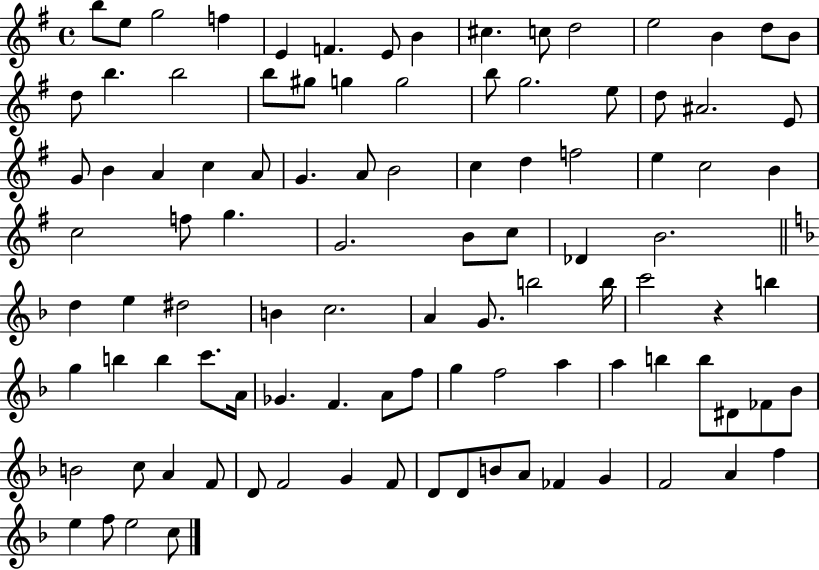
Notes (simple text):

B5/e E5/e G5/h F5/q E4/q F4/q. E4/e B4/q C#5/q. C5/e D5/h E5/h B4/q D5/e B4/e D5/e B5/q. B5/h B5/e G#5/e G5/q G5/h B5/e G5/h. E5/e D5/e A#4/h. E4/e G4/e B4/q A4/q C5/q A4/e G4/q. A4/e B4/h C5/q D5/q F5/h E5/q C5/h B4/q C5/h F5/e G5/q. G4/h. B4/e C5/e Db4/q B4/h. D5/q E5/q D#5/h B4/q C5/h. A4/q G4/e. B5/h B5/s C6/h R/q B5/q G5/q B5/q B5/q C6/e. A4/s Gb4/q. F4/q. A4/e F5/e G5/q F5/h A5/q A5/q B5/q B5/e D#4/e Fb4/e Bb4/e B4/h C5/e A4/q F4/e D4/e F4/h G4/q F4/e D4/e D4/e B4/e A4/e Fb4/q G4/q F4/h A4/q F5/q E5/q F5/e E5/h C5/e